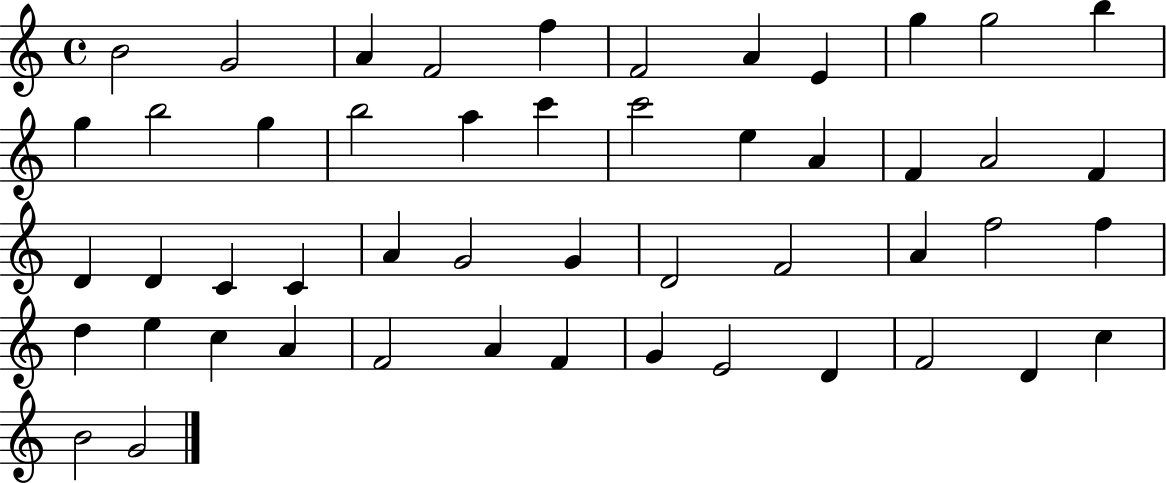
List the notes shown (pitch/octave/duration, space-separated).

B4/h G4/h A4/q F4/h F5/q F4/h A4/q E4/q G5/q G5/h B5/q G5/q B5/h G5/q B5/h A5/q C6/q C6/h E5/q A4/q F4/q A4/h F4/q D4/q D4/q C4/q C4/q A4/q G4/h G4/q D4/h F4/h A4/q F5/h F5/q D5/q E5/q C5/q A4/q F4/h A4/q F4/q G4/q E4/h D4/q F4/h D4/q C5/q B4/h G4/h